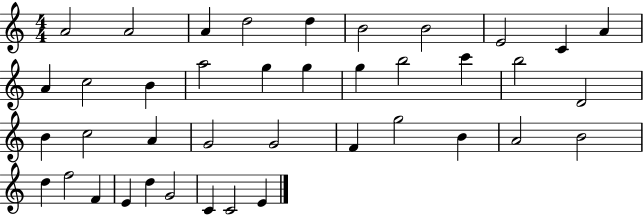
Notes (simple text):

A4/h A4/h A4/q D5/h D5/q B4/h B4/h E4/h C4/q A4/q A4/q C5/h B4/q A5/h G5/q G5/q G5/q B5/h C6/q B5/h D4/h B4/q C5/h A4/q G4/h G4/h F4/q G5/h B4/q A4/h B4/h D5/q F5/h F4/q E4/q D5/q G4/h C4/q C4/h E4/q